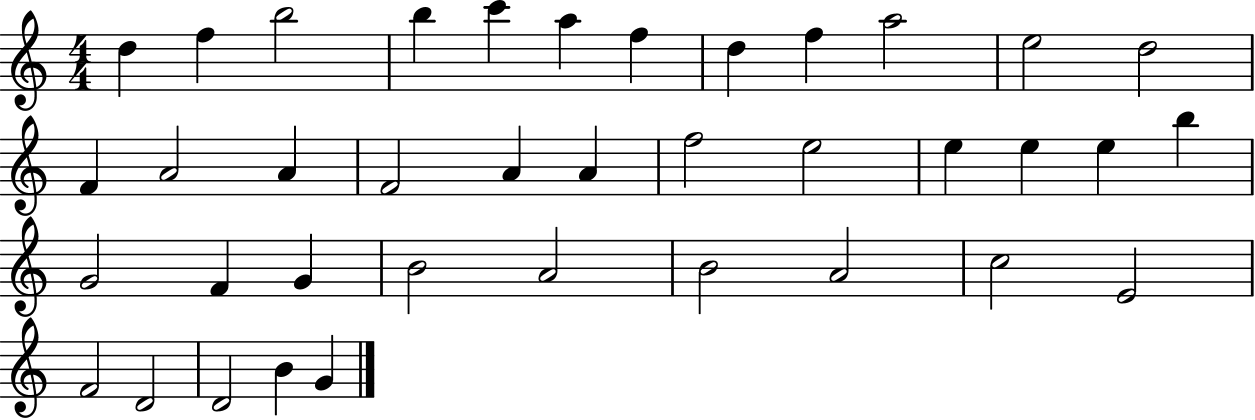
X:1
T:
M:4/4
L:1/8
K:C
d2 f2 b4 | b2 c'2 a2 f2 | d2 f2 a4 | e4 d4 |
F2 A4 A2 | F4 A2 A2 | f4 e4 | e2 e2 e2 b2 |
G4 F2 G2 | B4 A4 | B4 A4 | c4 E4 |
F4 D4 | D4 B2 G2 |]